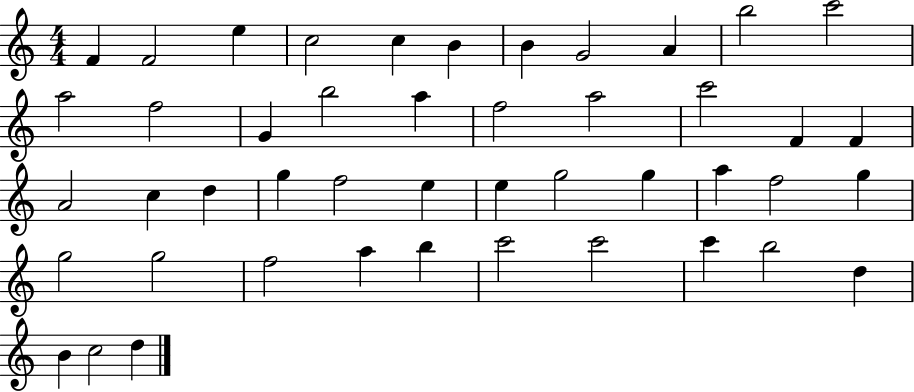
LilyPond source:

{
  \clef treble
  \numericTimeSignature
  \time 4/4
  \key c \major
  f'4 f'2 e''4 | c''2 c''4 b'4 | b'4 g'2 a'4 | b''2 c'''2 | \break a''2 f''2 | g'4 b''2 a''4 | f''2 a''2 | c'''2 f'4 f'4 | \break a'2 c''4 d''4 | g''4 f''2 e''4 | e''4 g''2 g''4 | a''4 f''2 g''4 | \break g''2 g''2 | f''2 a''4 b''4 | c'''2 c'''2 | c'''4 b''2 d''4 | \break b'4 c''2 d''4 | \bar "|."
}